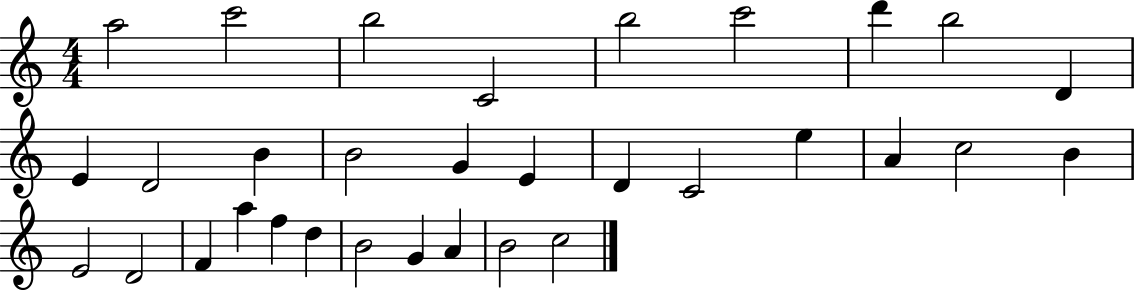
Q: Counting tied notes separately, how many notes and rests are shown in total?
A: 32